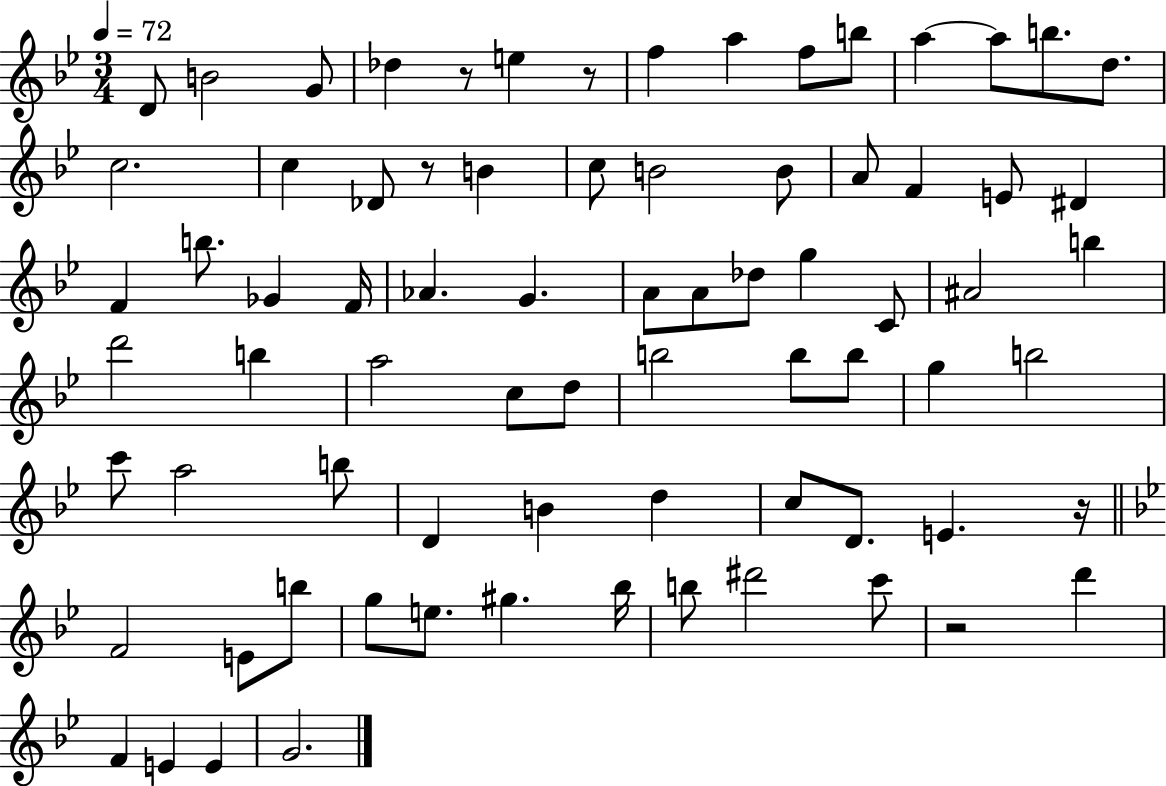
D4/e B4/h G4/e Db5/q R/e E5/q R/e F5/q A5/q F5/e B5/e A5/q A5/e B5/e. D5/e. C5/h. C5/q Db4/e R/e B4/q C5/e B4/h B4/e A4/e F4/q E4/e D#4/q F4/q B5/e. Gb4/q F4/s Ab4/q. G4/q. A4/e A4/e Db5/e G5/q C4/e A#4/h B5/q D6/h B5/q A5/h C5/e D5/e B5/h B5/e B5/e G5/q B5/h C6/e A5/h B5/e D4/q B4/q D5/q C5/e D4/e. E4/q. R/s F4/h E4/e B5/e G5/e E5/e. G#5/q. Bb5/s B5/e D#6/h C6/e R/h D6/q F4/q E4/q E4/q G4/h.